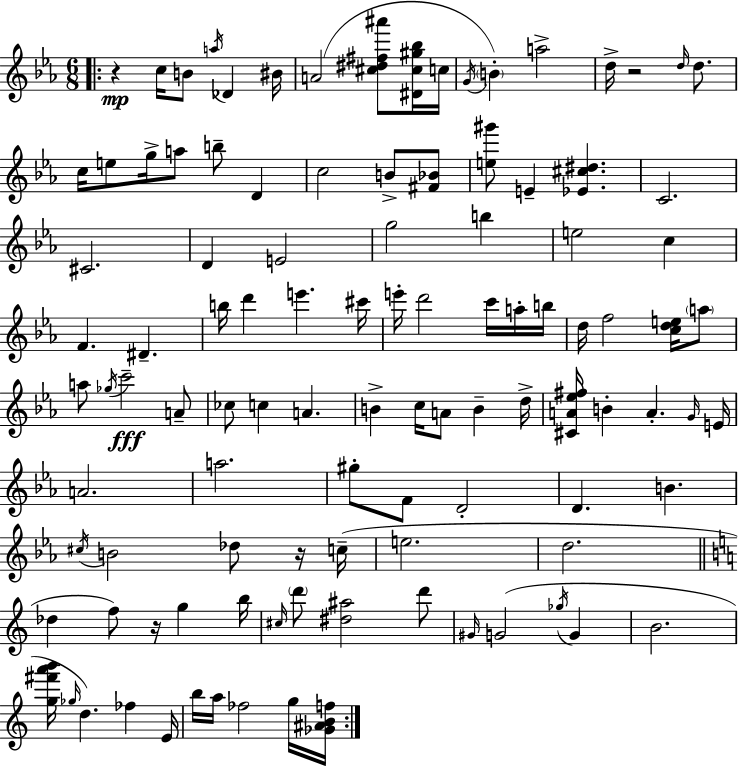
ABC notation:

X:1
T:
M:6/8
L:1/8
K:Cm
|: !mp!z2 c/2 =B {/=a/2} _D2 ^B/2 | (=A4 [^c^d^f^a'] [^D^c^gb]/2 =c/2 | {/G/2} .=B2) !accent!=a4 | !accent!d/2 z4 {d/2} d3/2 |
c/2 =e !accent!g/2 =a !tenuto!=b D2 | c4 !accent!=B [^F_B] | [=e^g'] !tenuto!=E2 [_E^c^d]3 | C6 |
^C6 | D2 =E4 | g4 =b2 | =e4 c2 |
F3 !tenuto!^D3 | =b/2 d'2 =e'3 ^c'/2 | .=e'/2 d'4 c'/2 .=a/2 =b/2 | d/2 f4 [cd=e]/2 =a |
=a {/_g/2} !fff!!tenuto!c'4 !tenuto!=A | _c =c2 =A3 | !accent!=B2 c/2 =A !tenuto!=B2 !accent!d/2 | [^C=Ae^f]/2 .=B2 .=A3 {G/2} =E/2 |
=A6 | =a6 | .^g F .D4 | D3 =B3 |
{/^c/2} =B4 _d z/2 (!tenuto!=c/2 | =e6 | d6 ||
K:Am
_d2 f) z/2 g2 b/2 | {^c/2} d' [^d^a]4 =d' | {^G/2} (=G4 {/_g/2} =G2 | B6 |
[g^f'a'b']/2 {_g/2} d3) _f2 E/2 | b/2 a/2 _f4 g/2 [_G^AB=f]/2 :|